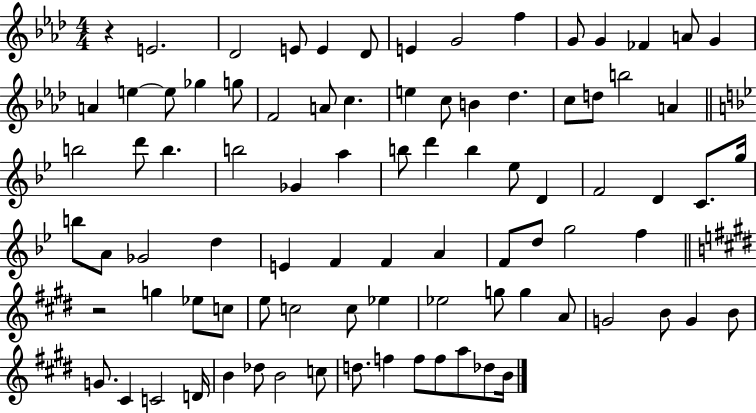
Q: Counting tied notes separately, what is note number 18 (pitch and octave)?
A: G5